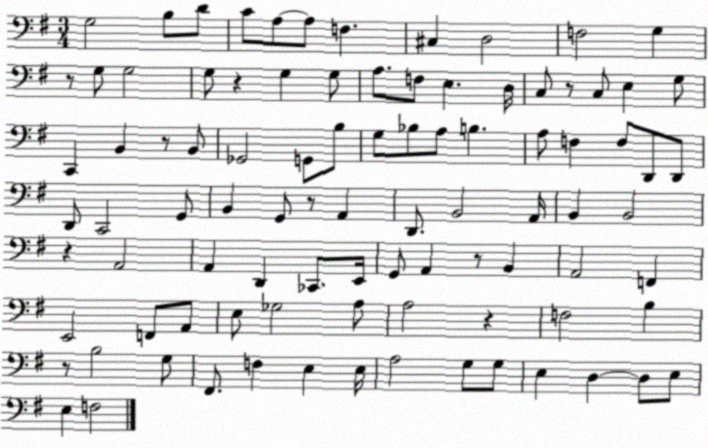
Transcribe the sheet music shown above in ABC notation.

X:1
T:
M:3/4
L:1/8
K:G clef=bass
G,4 B, D | C A,- A, =F,3 | ^C,2 D,4 | =F,4 G,2 |
z G, G,4 | G, z2 G,2 G, | A,3/2 =F, E,3 D,/2 | C, z C, E,2 G, |
C,,2 B,,2 z B,, | _G,,4 =G,, B, | G, _B, A, =B,3 | A, =F,2 =F, D,, D,, |
D,, C,,4 G,, | B,,2 G,, z A,,2 | D,,3/2 B,,4 A,,/2 | B,,2 B,,4 |
z2 A,,4 | A,,2 D,,2 _C,,3/2 E,,/2 | G,, A,,2 z B,,2 | A,,4 =F,,2 |
E,,4 =F,, A,, | E, _G,4 A, | A,4 z2 | =F,4 B,2 |
z B,4 G, | F,,3/2 =F,2 E,2 E,/2 | A,4 G, G, | E,2 D,2- D, E, |
E,2 =F,4 |]